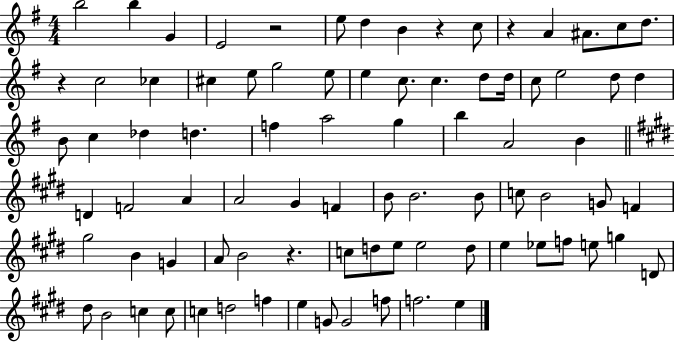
B5/h B5/q G4/q E4/h R/h E5/e D5/q B4/q R/q C5/e R/q A4/q A#4/e. C5/e D5/e. R/q C5/h Cb5/q C#5/q E5/e G5/h E5/e E5/q C5/e. C5/q. D5/e D5/s C5/e E5/h D5/e D5/q B4/e C5/q Db5/q D5/q. F5/q A5/h G5/q B5/q A4/h B4/q D4/q F4/h A4/q A4/h G#4/q F4/q B4/e B4/h. B4/e C5/e B4/h G4/e F4/q G#5/h B4/q G4/q A4/e B4/h R/q. C5/e D5/e E5/e E5/h D5/e E5/q Eb5/e F5/e E5/e G5/q D4/e D#5/e B4/h C5/q C5/e C5/q D5/h F5/q E5/q G4/e G4/h F5/e F5/h. E5/q